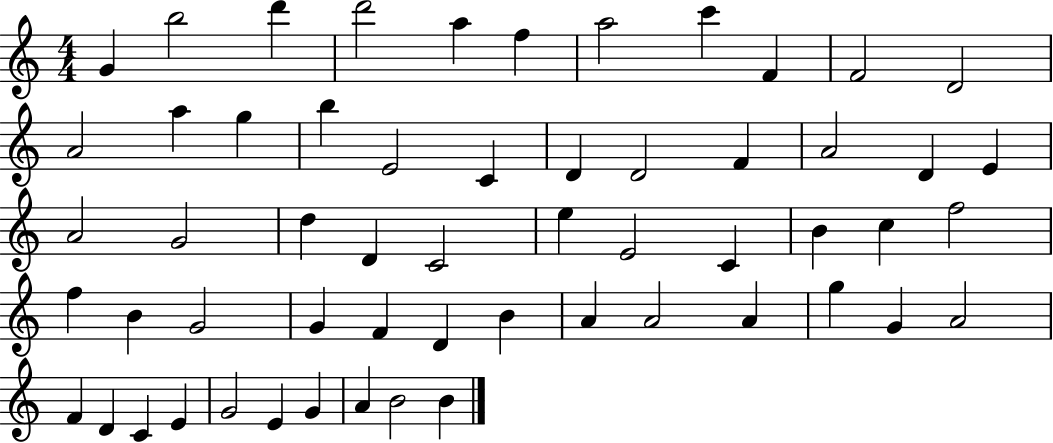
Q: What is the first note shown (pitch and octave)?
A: G4